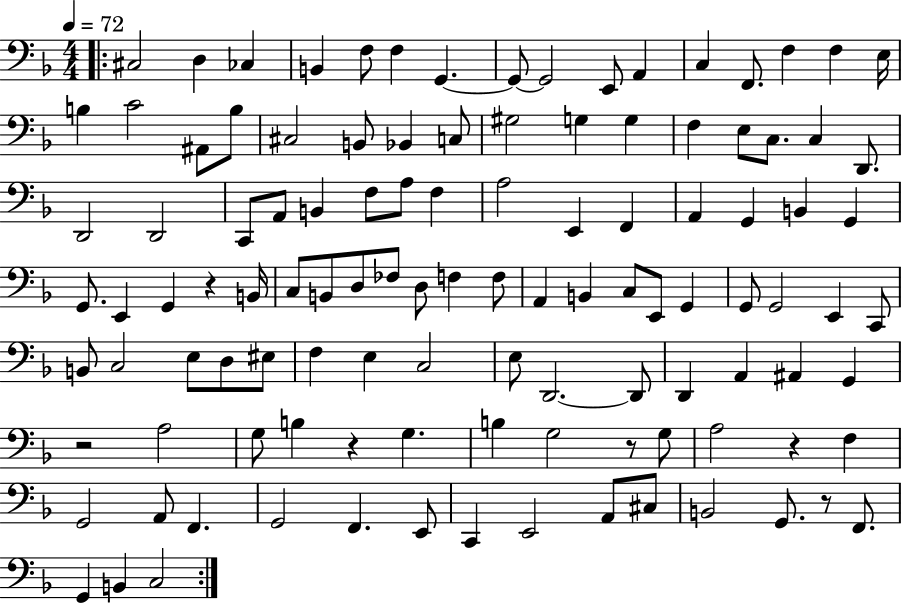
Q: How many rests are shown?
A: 6